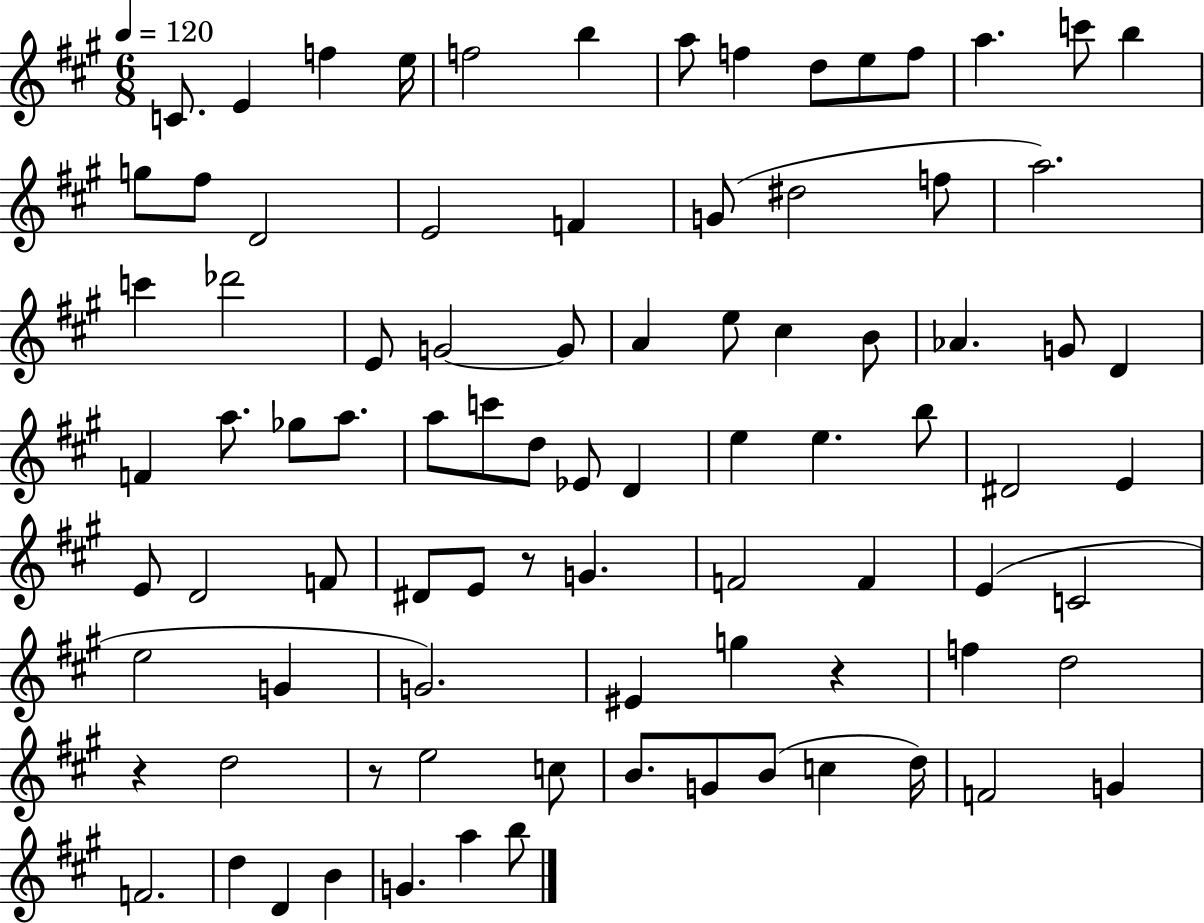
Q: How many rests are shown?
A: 4